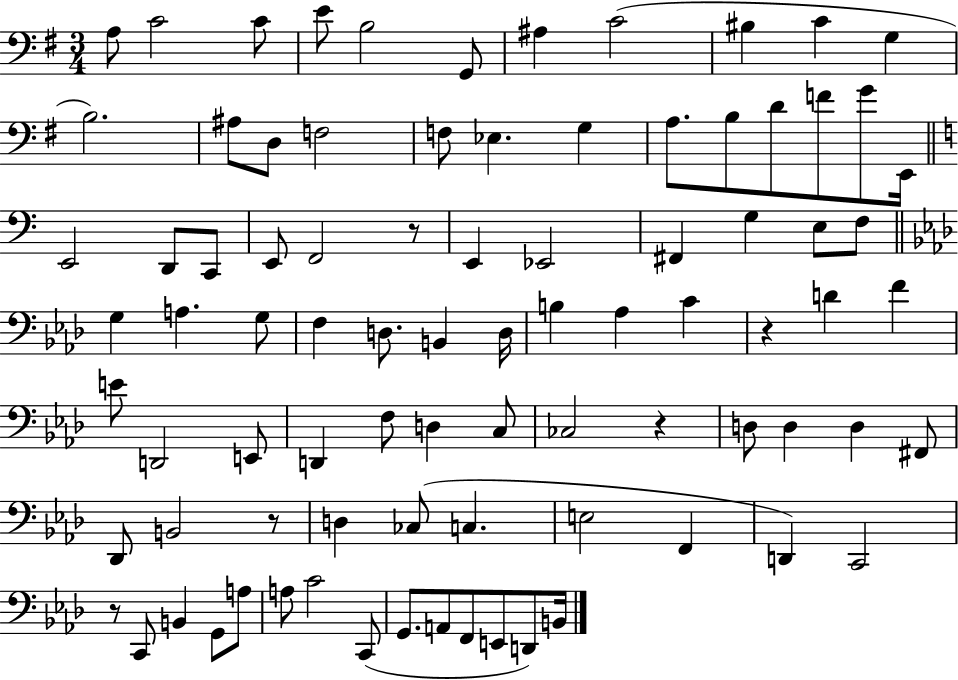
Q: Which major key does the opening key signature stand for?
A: G major